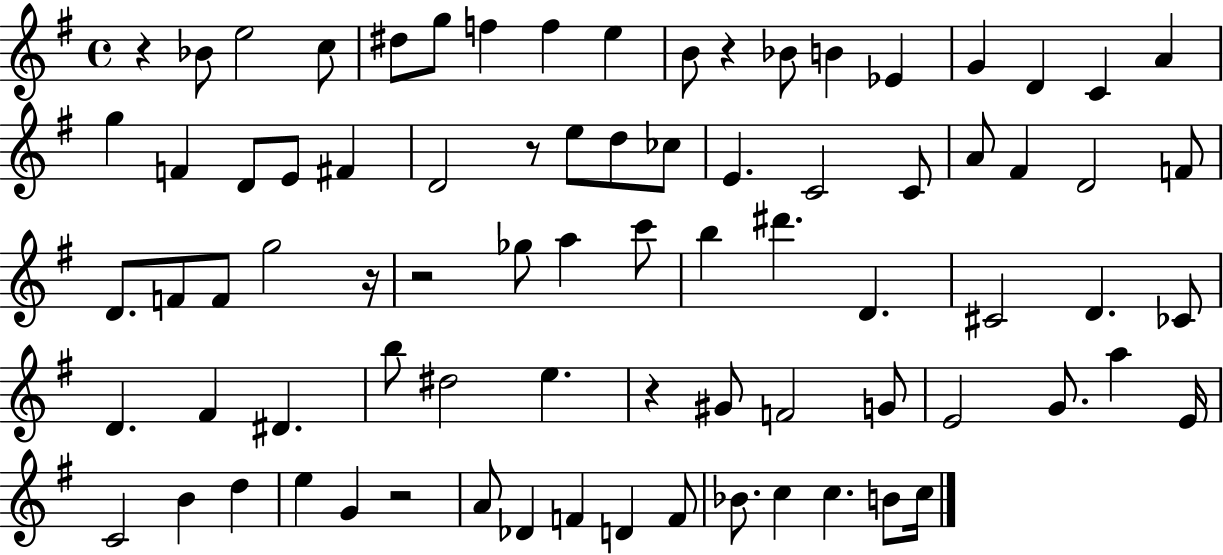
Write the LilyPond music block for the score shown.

{
  \clef treble
  \time 4/4
  \defaultTimeSignature
  \key g \major
  r4 bes'8 e''2 c''8 | dis''8 g''8 f''4 f''4 e''4 | b'8 r4 bes'8 b'4 ees'4 | g'4 d'4 c'4 a'4 | \break g''4 f'4 d'8 e'8 fis'4 | d'2 r8 e''8 d''8 ces''8 | e'4. c'2 c'8 | a'8 fis'4 d'2 f'8 | \break d'8. f'8 f'8 g''2 r16 | r2 ges''8 a''4 c'''8 | b''4 dis'''4. d'4. | cis'2 d'4. ces'8 | \break d'4. fis'4 dis'4. | b''8 dis''2 e''4. | r4 gis'8 f'2 g'8 | e'2 g'8. a''4 e'16 | \break c'2 b'4 d''4 | e''4 g'4 r2 | a'8 des'4 f'4 d'4 f'8 | bes'8. c''4 c''4. b'8 c''16 | \break \bar "|."
}